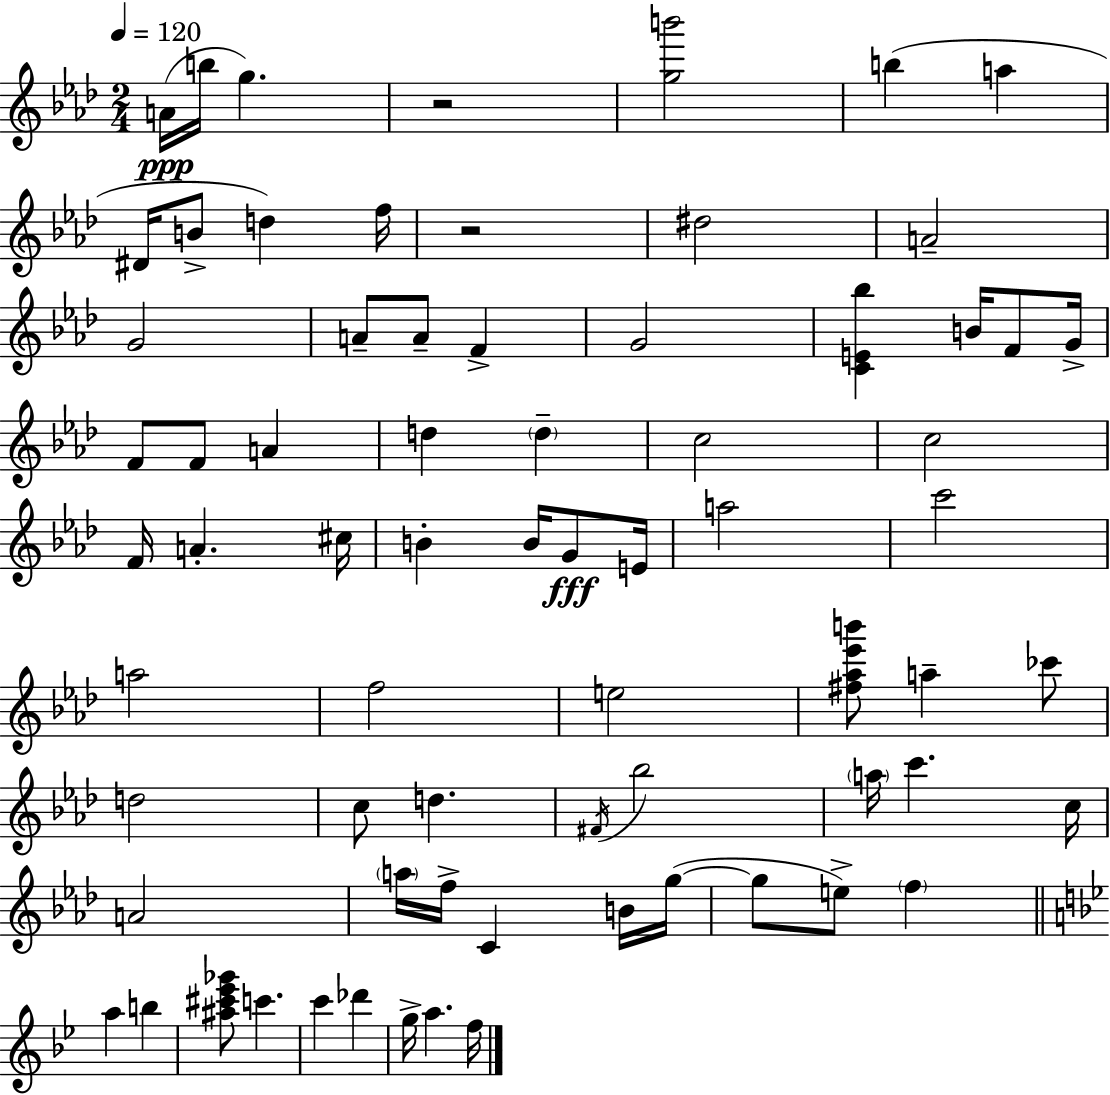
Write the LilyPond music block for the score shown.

{
  \clef treble
  \numericTimeSignature
  \time 2/4
  \key f \minor
  \tempo 4 = 120
  a'16(\ppp b''16 g''4.) | r2 | <g'' b'''>2 | b''4( a''4 | \break dis'16 b'8-> d''4) f''16 | r2 | dis''2 | a'2-- | \break g'2 | a'8-- a'8-- f'4-> | g'2 | <c' e' bes''>4 b'16 f'8 g'16-> | \break f'8 f'8 a'4 | d''4 \parenthesize d''4-- | c''2 | c''2 | \break f'16 a'4.-. cis''16 | b'4-. b'16 g'8\fff e'16 | a''2 | c'''2 | \break a''2 | f''2 | e''2 | <fis'' aes'' ees''' b'''>8 a''4-- ces'''8 | \break d''2 | c''8 d''4. | \acciaccatura { fis'16 } bes''2 | \parenthesize a''16 c'''4. c''16 | \break a'2 | \parenthesize a''16 f''16-> c'4 b'16 g''16~( | g''8 e''8->) \parenthesize f''4 | \bar "||" \break \key bes \major a''4 b''4 | <ais'' cis''' ees''' ges'''>8 c'''4. | c'''4 des'''4 | g''16-> a''4. f''16 | \break \bar "|."
}